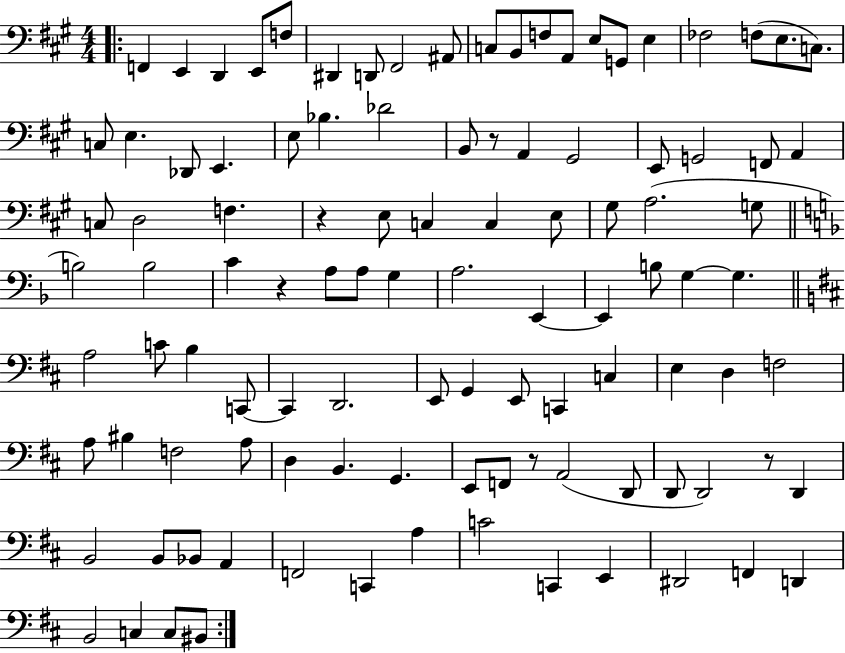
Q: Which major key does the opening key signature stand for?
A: A major